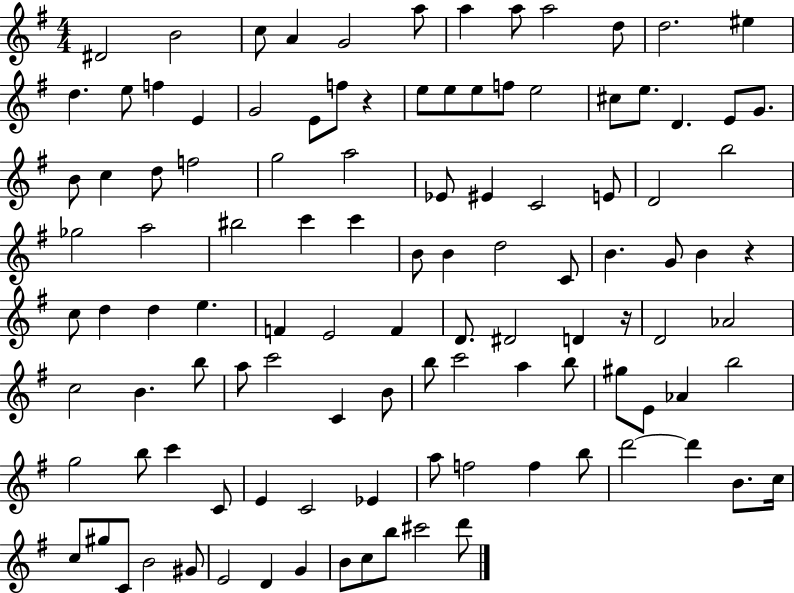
{
  \clef treble
  \numericTimeSignature
  \time 4/4
  \key g \major
  dis'2 b'2 | c''8 a'4 g'2 a''8 | a''4 a''8 a''2 d''8 | d''2. eis''4 | \break d''4. e''8 f''4 e'4 | g'2 e'8 f''8 r4 | e''8 e''8 e''8 f''8 e''2 | cis''8 e''8. d'4. e'8 g'8. | \break b'8 c''4 d''8 f''2 | g''2 a''2 | ees'8 eis'4 c'2 e'8 | d'2 b''2 | \break ges''2 a''2 | bis''2 c'''4 c'''4 | b'8 b'4 d''2 c'8 | b'4. g'8 b'4 r4 | \break c''8 d''4 d''4 e''4. | f'4 e'2 f'4 | d'8. dis'2 d'4 r16 | d'2 aes'2 | \break c''2 b'4. b''8 | a''8 c'''2 c'4 b'8 | b''8 c'''2 a''4 b''8 | gis''8 e'8 aes'4 b''2 | \break g''2 b''8 c'''4 c'8 | e'4 c'2 ees'4 | a''8 f''2 f''4 b''8 | d'''2~ d'''4 b'8. c''16 | \break c''8 gis''8 c'8 b'2 gis'8 | e'2 d'4 g'4 | b'8 c''8 b''8 cis'''2 d'''8 | \bar "|."
}